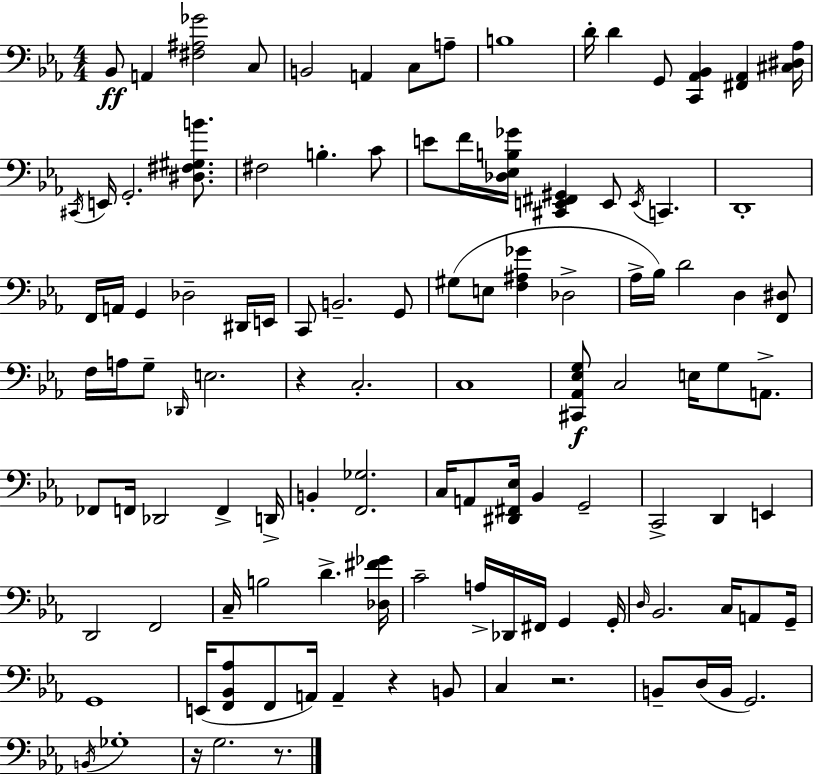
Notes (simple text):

Bb2/e A2/q [F#3,A#3,Gb4]/h C3/e B2/h A2/q C3/e A3/e B3/w D4/s D4/q G2/e [C2,Ab2,Bb2]/q [F#2,Ab2]/q [C#3,D#3,Ab3]/s {C#2/s} E2/s G2/h. [D#3,F#3,G#3,B4]/e. F#3/h B3/q. C4/e E4/e F4/s [Db3,Eb3,B3,Gb4]/s [C#2,E2,F#2,G#2]/q E2/e {E2/s} C2/q. D2/w F2/s A2/s G2/q Db3/h D#2/s E2/s C2/e B2/h. G2/e G#3/e E3/e [F3,A#3,Gb4]/q Db3/h Ab3/s Bb3/s D4/h D3/q [F2,D#3]/e F3/s A3/s G3/e {Db2/s} E3/h. R/q C3/h. C3/w [C#2,Ab2,Eb3,G3]/e C3/h E3/s G3/e A2/e. Fb2/e F2/s Db2/h F2/q D2/s B2/q [F2,Gb3]/h. C3/s A2/e [D#2,F#2,Eb3]/s Bb2/q G2/h C2/h D2/q E2/q D2/h F2/h C3/s B3/h D4/q. [Db3,F#4,Gb4]/s C4/h A3/s Db2/s F#2/s G2/q G2/s {D3/s} Bb2/h. C3/s A2/e G2/s G2/w E2/s [F2,Bb2,Ab3]/e F2/e A2/s A2/q R/q B2/e C3/q R/h. B2/e D3/s B2/s G2/h. {B2/s} Gb3/w R/s G3/h. R/e.